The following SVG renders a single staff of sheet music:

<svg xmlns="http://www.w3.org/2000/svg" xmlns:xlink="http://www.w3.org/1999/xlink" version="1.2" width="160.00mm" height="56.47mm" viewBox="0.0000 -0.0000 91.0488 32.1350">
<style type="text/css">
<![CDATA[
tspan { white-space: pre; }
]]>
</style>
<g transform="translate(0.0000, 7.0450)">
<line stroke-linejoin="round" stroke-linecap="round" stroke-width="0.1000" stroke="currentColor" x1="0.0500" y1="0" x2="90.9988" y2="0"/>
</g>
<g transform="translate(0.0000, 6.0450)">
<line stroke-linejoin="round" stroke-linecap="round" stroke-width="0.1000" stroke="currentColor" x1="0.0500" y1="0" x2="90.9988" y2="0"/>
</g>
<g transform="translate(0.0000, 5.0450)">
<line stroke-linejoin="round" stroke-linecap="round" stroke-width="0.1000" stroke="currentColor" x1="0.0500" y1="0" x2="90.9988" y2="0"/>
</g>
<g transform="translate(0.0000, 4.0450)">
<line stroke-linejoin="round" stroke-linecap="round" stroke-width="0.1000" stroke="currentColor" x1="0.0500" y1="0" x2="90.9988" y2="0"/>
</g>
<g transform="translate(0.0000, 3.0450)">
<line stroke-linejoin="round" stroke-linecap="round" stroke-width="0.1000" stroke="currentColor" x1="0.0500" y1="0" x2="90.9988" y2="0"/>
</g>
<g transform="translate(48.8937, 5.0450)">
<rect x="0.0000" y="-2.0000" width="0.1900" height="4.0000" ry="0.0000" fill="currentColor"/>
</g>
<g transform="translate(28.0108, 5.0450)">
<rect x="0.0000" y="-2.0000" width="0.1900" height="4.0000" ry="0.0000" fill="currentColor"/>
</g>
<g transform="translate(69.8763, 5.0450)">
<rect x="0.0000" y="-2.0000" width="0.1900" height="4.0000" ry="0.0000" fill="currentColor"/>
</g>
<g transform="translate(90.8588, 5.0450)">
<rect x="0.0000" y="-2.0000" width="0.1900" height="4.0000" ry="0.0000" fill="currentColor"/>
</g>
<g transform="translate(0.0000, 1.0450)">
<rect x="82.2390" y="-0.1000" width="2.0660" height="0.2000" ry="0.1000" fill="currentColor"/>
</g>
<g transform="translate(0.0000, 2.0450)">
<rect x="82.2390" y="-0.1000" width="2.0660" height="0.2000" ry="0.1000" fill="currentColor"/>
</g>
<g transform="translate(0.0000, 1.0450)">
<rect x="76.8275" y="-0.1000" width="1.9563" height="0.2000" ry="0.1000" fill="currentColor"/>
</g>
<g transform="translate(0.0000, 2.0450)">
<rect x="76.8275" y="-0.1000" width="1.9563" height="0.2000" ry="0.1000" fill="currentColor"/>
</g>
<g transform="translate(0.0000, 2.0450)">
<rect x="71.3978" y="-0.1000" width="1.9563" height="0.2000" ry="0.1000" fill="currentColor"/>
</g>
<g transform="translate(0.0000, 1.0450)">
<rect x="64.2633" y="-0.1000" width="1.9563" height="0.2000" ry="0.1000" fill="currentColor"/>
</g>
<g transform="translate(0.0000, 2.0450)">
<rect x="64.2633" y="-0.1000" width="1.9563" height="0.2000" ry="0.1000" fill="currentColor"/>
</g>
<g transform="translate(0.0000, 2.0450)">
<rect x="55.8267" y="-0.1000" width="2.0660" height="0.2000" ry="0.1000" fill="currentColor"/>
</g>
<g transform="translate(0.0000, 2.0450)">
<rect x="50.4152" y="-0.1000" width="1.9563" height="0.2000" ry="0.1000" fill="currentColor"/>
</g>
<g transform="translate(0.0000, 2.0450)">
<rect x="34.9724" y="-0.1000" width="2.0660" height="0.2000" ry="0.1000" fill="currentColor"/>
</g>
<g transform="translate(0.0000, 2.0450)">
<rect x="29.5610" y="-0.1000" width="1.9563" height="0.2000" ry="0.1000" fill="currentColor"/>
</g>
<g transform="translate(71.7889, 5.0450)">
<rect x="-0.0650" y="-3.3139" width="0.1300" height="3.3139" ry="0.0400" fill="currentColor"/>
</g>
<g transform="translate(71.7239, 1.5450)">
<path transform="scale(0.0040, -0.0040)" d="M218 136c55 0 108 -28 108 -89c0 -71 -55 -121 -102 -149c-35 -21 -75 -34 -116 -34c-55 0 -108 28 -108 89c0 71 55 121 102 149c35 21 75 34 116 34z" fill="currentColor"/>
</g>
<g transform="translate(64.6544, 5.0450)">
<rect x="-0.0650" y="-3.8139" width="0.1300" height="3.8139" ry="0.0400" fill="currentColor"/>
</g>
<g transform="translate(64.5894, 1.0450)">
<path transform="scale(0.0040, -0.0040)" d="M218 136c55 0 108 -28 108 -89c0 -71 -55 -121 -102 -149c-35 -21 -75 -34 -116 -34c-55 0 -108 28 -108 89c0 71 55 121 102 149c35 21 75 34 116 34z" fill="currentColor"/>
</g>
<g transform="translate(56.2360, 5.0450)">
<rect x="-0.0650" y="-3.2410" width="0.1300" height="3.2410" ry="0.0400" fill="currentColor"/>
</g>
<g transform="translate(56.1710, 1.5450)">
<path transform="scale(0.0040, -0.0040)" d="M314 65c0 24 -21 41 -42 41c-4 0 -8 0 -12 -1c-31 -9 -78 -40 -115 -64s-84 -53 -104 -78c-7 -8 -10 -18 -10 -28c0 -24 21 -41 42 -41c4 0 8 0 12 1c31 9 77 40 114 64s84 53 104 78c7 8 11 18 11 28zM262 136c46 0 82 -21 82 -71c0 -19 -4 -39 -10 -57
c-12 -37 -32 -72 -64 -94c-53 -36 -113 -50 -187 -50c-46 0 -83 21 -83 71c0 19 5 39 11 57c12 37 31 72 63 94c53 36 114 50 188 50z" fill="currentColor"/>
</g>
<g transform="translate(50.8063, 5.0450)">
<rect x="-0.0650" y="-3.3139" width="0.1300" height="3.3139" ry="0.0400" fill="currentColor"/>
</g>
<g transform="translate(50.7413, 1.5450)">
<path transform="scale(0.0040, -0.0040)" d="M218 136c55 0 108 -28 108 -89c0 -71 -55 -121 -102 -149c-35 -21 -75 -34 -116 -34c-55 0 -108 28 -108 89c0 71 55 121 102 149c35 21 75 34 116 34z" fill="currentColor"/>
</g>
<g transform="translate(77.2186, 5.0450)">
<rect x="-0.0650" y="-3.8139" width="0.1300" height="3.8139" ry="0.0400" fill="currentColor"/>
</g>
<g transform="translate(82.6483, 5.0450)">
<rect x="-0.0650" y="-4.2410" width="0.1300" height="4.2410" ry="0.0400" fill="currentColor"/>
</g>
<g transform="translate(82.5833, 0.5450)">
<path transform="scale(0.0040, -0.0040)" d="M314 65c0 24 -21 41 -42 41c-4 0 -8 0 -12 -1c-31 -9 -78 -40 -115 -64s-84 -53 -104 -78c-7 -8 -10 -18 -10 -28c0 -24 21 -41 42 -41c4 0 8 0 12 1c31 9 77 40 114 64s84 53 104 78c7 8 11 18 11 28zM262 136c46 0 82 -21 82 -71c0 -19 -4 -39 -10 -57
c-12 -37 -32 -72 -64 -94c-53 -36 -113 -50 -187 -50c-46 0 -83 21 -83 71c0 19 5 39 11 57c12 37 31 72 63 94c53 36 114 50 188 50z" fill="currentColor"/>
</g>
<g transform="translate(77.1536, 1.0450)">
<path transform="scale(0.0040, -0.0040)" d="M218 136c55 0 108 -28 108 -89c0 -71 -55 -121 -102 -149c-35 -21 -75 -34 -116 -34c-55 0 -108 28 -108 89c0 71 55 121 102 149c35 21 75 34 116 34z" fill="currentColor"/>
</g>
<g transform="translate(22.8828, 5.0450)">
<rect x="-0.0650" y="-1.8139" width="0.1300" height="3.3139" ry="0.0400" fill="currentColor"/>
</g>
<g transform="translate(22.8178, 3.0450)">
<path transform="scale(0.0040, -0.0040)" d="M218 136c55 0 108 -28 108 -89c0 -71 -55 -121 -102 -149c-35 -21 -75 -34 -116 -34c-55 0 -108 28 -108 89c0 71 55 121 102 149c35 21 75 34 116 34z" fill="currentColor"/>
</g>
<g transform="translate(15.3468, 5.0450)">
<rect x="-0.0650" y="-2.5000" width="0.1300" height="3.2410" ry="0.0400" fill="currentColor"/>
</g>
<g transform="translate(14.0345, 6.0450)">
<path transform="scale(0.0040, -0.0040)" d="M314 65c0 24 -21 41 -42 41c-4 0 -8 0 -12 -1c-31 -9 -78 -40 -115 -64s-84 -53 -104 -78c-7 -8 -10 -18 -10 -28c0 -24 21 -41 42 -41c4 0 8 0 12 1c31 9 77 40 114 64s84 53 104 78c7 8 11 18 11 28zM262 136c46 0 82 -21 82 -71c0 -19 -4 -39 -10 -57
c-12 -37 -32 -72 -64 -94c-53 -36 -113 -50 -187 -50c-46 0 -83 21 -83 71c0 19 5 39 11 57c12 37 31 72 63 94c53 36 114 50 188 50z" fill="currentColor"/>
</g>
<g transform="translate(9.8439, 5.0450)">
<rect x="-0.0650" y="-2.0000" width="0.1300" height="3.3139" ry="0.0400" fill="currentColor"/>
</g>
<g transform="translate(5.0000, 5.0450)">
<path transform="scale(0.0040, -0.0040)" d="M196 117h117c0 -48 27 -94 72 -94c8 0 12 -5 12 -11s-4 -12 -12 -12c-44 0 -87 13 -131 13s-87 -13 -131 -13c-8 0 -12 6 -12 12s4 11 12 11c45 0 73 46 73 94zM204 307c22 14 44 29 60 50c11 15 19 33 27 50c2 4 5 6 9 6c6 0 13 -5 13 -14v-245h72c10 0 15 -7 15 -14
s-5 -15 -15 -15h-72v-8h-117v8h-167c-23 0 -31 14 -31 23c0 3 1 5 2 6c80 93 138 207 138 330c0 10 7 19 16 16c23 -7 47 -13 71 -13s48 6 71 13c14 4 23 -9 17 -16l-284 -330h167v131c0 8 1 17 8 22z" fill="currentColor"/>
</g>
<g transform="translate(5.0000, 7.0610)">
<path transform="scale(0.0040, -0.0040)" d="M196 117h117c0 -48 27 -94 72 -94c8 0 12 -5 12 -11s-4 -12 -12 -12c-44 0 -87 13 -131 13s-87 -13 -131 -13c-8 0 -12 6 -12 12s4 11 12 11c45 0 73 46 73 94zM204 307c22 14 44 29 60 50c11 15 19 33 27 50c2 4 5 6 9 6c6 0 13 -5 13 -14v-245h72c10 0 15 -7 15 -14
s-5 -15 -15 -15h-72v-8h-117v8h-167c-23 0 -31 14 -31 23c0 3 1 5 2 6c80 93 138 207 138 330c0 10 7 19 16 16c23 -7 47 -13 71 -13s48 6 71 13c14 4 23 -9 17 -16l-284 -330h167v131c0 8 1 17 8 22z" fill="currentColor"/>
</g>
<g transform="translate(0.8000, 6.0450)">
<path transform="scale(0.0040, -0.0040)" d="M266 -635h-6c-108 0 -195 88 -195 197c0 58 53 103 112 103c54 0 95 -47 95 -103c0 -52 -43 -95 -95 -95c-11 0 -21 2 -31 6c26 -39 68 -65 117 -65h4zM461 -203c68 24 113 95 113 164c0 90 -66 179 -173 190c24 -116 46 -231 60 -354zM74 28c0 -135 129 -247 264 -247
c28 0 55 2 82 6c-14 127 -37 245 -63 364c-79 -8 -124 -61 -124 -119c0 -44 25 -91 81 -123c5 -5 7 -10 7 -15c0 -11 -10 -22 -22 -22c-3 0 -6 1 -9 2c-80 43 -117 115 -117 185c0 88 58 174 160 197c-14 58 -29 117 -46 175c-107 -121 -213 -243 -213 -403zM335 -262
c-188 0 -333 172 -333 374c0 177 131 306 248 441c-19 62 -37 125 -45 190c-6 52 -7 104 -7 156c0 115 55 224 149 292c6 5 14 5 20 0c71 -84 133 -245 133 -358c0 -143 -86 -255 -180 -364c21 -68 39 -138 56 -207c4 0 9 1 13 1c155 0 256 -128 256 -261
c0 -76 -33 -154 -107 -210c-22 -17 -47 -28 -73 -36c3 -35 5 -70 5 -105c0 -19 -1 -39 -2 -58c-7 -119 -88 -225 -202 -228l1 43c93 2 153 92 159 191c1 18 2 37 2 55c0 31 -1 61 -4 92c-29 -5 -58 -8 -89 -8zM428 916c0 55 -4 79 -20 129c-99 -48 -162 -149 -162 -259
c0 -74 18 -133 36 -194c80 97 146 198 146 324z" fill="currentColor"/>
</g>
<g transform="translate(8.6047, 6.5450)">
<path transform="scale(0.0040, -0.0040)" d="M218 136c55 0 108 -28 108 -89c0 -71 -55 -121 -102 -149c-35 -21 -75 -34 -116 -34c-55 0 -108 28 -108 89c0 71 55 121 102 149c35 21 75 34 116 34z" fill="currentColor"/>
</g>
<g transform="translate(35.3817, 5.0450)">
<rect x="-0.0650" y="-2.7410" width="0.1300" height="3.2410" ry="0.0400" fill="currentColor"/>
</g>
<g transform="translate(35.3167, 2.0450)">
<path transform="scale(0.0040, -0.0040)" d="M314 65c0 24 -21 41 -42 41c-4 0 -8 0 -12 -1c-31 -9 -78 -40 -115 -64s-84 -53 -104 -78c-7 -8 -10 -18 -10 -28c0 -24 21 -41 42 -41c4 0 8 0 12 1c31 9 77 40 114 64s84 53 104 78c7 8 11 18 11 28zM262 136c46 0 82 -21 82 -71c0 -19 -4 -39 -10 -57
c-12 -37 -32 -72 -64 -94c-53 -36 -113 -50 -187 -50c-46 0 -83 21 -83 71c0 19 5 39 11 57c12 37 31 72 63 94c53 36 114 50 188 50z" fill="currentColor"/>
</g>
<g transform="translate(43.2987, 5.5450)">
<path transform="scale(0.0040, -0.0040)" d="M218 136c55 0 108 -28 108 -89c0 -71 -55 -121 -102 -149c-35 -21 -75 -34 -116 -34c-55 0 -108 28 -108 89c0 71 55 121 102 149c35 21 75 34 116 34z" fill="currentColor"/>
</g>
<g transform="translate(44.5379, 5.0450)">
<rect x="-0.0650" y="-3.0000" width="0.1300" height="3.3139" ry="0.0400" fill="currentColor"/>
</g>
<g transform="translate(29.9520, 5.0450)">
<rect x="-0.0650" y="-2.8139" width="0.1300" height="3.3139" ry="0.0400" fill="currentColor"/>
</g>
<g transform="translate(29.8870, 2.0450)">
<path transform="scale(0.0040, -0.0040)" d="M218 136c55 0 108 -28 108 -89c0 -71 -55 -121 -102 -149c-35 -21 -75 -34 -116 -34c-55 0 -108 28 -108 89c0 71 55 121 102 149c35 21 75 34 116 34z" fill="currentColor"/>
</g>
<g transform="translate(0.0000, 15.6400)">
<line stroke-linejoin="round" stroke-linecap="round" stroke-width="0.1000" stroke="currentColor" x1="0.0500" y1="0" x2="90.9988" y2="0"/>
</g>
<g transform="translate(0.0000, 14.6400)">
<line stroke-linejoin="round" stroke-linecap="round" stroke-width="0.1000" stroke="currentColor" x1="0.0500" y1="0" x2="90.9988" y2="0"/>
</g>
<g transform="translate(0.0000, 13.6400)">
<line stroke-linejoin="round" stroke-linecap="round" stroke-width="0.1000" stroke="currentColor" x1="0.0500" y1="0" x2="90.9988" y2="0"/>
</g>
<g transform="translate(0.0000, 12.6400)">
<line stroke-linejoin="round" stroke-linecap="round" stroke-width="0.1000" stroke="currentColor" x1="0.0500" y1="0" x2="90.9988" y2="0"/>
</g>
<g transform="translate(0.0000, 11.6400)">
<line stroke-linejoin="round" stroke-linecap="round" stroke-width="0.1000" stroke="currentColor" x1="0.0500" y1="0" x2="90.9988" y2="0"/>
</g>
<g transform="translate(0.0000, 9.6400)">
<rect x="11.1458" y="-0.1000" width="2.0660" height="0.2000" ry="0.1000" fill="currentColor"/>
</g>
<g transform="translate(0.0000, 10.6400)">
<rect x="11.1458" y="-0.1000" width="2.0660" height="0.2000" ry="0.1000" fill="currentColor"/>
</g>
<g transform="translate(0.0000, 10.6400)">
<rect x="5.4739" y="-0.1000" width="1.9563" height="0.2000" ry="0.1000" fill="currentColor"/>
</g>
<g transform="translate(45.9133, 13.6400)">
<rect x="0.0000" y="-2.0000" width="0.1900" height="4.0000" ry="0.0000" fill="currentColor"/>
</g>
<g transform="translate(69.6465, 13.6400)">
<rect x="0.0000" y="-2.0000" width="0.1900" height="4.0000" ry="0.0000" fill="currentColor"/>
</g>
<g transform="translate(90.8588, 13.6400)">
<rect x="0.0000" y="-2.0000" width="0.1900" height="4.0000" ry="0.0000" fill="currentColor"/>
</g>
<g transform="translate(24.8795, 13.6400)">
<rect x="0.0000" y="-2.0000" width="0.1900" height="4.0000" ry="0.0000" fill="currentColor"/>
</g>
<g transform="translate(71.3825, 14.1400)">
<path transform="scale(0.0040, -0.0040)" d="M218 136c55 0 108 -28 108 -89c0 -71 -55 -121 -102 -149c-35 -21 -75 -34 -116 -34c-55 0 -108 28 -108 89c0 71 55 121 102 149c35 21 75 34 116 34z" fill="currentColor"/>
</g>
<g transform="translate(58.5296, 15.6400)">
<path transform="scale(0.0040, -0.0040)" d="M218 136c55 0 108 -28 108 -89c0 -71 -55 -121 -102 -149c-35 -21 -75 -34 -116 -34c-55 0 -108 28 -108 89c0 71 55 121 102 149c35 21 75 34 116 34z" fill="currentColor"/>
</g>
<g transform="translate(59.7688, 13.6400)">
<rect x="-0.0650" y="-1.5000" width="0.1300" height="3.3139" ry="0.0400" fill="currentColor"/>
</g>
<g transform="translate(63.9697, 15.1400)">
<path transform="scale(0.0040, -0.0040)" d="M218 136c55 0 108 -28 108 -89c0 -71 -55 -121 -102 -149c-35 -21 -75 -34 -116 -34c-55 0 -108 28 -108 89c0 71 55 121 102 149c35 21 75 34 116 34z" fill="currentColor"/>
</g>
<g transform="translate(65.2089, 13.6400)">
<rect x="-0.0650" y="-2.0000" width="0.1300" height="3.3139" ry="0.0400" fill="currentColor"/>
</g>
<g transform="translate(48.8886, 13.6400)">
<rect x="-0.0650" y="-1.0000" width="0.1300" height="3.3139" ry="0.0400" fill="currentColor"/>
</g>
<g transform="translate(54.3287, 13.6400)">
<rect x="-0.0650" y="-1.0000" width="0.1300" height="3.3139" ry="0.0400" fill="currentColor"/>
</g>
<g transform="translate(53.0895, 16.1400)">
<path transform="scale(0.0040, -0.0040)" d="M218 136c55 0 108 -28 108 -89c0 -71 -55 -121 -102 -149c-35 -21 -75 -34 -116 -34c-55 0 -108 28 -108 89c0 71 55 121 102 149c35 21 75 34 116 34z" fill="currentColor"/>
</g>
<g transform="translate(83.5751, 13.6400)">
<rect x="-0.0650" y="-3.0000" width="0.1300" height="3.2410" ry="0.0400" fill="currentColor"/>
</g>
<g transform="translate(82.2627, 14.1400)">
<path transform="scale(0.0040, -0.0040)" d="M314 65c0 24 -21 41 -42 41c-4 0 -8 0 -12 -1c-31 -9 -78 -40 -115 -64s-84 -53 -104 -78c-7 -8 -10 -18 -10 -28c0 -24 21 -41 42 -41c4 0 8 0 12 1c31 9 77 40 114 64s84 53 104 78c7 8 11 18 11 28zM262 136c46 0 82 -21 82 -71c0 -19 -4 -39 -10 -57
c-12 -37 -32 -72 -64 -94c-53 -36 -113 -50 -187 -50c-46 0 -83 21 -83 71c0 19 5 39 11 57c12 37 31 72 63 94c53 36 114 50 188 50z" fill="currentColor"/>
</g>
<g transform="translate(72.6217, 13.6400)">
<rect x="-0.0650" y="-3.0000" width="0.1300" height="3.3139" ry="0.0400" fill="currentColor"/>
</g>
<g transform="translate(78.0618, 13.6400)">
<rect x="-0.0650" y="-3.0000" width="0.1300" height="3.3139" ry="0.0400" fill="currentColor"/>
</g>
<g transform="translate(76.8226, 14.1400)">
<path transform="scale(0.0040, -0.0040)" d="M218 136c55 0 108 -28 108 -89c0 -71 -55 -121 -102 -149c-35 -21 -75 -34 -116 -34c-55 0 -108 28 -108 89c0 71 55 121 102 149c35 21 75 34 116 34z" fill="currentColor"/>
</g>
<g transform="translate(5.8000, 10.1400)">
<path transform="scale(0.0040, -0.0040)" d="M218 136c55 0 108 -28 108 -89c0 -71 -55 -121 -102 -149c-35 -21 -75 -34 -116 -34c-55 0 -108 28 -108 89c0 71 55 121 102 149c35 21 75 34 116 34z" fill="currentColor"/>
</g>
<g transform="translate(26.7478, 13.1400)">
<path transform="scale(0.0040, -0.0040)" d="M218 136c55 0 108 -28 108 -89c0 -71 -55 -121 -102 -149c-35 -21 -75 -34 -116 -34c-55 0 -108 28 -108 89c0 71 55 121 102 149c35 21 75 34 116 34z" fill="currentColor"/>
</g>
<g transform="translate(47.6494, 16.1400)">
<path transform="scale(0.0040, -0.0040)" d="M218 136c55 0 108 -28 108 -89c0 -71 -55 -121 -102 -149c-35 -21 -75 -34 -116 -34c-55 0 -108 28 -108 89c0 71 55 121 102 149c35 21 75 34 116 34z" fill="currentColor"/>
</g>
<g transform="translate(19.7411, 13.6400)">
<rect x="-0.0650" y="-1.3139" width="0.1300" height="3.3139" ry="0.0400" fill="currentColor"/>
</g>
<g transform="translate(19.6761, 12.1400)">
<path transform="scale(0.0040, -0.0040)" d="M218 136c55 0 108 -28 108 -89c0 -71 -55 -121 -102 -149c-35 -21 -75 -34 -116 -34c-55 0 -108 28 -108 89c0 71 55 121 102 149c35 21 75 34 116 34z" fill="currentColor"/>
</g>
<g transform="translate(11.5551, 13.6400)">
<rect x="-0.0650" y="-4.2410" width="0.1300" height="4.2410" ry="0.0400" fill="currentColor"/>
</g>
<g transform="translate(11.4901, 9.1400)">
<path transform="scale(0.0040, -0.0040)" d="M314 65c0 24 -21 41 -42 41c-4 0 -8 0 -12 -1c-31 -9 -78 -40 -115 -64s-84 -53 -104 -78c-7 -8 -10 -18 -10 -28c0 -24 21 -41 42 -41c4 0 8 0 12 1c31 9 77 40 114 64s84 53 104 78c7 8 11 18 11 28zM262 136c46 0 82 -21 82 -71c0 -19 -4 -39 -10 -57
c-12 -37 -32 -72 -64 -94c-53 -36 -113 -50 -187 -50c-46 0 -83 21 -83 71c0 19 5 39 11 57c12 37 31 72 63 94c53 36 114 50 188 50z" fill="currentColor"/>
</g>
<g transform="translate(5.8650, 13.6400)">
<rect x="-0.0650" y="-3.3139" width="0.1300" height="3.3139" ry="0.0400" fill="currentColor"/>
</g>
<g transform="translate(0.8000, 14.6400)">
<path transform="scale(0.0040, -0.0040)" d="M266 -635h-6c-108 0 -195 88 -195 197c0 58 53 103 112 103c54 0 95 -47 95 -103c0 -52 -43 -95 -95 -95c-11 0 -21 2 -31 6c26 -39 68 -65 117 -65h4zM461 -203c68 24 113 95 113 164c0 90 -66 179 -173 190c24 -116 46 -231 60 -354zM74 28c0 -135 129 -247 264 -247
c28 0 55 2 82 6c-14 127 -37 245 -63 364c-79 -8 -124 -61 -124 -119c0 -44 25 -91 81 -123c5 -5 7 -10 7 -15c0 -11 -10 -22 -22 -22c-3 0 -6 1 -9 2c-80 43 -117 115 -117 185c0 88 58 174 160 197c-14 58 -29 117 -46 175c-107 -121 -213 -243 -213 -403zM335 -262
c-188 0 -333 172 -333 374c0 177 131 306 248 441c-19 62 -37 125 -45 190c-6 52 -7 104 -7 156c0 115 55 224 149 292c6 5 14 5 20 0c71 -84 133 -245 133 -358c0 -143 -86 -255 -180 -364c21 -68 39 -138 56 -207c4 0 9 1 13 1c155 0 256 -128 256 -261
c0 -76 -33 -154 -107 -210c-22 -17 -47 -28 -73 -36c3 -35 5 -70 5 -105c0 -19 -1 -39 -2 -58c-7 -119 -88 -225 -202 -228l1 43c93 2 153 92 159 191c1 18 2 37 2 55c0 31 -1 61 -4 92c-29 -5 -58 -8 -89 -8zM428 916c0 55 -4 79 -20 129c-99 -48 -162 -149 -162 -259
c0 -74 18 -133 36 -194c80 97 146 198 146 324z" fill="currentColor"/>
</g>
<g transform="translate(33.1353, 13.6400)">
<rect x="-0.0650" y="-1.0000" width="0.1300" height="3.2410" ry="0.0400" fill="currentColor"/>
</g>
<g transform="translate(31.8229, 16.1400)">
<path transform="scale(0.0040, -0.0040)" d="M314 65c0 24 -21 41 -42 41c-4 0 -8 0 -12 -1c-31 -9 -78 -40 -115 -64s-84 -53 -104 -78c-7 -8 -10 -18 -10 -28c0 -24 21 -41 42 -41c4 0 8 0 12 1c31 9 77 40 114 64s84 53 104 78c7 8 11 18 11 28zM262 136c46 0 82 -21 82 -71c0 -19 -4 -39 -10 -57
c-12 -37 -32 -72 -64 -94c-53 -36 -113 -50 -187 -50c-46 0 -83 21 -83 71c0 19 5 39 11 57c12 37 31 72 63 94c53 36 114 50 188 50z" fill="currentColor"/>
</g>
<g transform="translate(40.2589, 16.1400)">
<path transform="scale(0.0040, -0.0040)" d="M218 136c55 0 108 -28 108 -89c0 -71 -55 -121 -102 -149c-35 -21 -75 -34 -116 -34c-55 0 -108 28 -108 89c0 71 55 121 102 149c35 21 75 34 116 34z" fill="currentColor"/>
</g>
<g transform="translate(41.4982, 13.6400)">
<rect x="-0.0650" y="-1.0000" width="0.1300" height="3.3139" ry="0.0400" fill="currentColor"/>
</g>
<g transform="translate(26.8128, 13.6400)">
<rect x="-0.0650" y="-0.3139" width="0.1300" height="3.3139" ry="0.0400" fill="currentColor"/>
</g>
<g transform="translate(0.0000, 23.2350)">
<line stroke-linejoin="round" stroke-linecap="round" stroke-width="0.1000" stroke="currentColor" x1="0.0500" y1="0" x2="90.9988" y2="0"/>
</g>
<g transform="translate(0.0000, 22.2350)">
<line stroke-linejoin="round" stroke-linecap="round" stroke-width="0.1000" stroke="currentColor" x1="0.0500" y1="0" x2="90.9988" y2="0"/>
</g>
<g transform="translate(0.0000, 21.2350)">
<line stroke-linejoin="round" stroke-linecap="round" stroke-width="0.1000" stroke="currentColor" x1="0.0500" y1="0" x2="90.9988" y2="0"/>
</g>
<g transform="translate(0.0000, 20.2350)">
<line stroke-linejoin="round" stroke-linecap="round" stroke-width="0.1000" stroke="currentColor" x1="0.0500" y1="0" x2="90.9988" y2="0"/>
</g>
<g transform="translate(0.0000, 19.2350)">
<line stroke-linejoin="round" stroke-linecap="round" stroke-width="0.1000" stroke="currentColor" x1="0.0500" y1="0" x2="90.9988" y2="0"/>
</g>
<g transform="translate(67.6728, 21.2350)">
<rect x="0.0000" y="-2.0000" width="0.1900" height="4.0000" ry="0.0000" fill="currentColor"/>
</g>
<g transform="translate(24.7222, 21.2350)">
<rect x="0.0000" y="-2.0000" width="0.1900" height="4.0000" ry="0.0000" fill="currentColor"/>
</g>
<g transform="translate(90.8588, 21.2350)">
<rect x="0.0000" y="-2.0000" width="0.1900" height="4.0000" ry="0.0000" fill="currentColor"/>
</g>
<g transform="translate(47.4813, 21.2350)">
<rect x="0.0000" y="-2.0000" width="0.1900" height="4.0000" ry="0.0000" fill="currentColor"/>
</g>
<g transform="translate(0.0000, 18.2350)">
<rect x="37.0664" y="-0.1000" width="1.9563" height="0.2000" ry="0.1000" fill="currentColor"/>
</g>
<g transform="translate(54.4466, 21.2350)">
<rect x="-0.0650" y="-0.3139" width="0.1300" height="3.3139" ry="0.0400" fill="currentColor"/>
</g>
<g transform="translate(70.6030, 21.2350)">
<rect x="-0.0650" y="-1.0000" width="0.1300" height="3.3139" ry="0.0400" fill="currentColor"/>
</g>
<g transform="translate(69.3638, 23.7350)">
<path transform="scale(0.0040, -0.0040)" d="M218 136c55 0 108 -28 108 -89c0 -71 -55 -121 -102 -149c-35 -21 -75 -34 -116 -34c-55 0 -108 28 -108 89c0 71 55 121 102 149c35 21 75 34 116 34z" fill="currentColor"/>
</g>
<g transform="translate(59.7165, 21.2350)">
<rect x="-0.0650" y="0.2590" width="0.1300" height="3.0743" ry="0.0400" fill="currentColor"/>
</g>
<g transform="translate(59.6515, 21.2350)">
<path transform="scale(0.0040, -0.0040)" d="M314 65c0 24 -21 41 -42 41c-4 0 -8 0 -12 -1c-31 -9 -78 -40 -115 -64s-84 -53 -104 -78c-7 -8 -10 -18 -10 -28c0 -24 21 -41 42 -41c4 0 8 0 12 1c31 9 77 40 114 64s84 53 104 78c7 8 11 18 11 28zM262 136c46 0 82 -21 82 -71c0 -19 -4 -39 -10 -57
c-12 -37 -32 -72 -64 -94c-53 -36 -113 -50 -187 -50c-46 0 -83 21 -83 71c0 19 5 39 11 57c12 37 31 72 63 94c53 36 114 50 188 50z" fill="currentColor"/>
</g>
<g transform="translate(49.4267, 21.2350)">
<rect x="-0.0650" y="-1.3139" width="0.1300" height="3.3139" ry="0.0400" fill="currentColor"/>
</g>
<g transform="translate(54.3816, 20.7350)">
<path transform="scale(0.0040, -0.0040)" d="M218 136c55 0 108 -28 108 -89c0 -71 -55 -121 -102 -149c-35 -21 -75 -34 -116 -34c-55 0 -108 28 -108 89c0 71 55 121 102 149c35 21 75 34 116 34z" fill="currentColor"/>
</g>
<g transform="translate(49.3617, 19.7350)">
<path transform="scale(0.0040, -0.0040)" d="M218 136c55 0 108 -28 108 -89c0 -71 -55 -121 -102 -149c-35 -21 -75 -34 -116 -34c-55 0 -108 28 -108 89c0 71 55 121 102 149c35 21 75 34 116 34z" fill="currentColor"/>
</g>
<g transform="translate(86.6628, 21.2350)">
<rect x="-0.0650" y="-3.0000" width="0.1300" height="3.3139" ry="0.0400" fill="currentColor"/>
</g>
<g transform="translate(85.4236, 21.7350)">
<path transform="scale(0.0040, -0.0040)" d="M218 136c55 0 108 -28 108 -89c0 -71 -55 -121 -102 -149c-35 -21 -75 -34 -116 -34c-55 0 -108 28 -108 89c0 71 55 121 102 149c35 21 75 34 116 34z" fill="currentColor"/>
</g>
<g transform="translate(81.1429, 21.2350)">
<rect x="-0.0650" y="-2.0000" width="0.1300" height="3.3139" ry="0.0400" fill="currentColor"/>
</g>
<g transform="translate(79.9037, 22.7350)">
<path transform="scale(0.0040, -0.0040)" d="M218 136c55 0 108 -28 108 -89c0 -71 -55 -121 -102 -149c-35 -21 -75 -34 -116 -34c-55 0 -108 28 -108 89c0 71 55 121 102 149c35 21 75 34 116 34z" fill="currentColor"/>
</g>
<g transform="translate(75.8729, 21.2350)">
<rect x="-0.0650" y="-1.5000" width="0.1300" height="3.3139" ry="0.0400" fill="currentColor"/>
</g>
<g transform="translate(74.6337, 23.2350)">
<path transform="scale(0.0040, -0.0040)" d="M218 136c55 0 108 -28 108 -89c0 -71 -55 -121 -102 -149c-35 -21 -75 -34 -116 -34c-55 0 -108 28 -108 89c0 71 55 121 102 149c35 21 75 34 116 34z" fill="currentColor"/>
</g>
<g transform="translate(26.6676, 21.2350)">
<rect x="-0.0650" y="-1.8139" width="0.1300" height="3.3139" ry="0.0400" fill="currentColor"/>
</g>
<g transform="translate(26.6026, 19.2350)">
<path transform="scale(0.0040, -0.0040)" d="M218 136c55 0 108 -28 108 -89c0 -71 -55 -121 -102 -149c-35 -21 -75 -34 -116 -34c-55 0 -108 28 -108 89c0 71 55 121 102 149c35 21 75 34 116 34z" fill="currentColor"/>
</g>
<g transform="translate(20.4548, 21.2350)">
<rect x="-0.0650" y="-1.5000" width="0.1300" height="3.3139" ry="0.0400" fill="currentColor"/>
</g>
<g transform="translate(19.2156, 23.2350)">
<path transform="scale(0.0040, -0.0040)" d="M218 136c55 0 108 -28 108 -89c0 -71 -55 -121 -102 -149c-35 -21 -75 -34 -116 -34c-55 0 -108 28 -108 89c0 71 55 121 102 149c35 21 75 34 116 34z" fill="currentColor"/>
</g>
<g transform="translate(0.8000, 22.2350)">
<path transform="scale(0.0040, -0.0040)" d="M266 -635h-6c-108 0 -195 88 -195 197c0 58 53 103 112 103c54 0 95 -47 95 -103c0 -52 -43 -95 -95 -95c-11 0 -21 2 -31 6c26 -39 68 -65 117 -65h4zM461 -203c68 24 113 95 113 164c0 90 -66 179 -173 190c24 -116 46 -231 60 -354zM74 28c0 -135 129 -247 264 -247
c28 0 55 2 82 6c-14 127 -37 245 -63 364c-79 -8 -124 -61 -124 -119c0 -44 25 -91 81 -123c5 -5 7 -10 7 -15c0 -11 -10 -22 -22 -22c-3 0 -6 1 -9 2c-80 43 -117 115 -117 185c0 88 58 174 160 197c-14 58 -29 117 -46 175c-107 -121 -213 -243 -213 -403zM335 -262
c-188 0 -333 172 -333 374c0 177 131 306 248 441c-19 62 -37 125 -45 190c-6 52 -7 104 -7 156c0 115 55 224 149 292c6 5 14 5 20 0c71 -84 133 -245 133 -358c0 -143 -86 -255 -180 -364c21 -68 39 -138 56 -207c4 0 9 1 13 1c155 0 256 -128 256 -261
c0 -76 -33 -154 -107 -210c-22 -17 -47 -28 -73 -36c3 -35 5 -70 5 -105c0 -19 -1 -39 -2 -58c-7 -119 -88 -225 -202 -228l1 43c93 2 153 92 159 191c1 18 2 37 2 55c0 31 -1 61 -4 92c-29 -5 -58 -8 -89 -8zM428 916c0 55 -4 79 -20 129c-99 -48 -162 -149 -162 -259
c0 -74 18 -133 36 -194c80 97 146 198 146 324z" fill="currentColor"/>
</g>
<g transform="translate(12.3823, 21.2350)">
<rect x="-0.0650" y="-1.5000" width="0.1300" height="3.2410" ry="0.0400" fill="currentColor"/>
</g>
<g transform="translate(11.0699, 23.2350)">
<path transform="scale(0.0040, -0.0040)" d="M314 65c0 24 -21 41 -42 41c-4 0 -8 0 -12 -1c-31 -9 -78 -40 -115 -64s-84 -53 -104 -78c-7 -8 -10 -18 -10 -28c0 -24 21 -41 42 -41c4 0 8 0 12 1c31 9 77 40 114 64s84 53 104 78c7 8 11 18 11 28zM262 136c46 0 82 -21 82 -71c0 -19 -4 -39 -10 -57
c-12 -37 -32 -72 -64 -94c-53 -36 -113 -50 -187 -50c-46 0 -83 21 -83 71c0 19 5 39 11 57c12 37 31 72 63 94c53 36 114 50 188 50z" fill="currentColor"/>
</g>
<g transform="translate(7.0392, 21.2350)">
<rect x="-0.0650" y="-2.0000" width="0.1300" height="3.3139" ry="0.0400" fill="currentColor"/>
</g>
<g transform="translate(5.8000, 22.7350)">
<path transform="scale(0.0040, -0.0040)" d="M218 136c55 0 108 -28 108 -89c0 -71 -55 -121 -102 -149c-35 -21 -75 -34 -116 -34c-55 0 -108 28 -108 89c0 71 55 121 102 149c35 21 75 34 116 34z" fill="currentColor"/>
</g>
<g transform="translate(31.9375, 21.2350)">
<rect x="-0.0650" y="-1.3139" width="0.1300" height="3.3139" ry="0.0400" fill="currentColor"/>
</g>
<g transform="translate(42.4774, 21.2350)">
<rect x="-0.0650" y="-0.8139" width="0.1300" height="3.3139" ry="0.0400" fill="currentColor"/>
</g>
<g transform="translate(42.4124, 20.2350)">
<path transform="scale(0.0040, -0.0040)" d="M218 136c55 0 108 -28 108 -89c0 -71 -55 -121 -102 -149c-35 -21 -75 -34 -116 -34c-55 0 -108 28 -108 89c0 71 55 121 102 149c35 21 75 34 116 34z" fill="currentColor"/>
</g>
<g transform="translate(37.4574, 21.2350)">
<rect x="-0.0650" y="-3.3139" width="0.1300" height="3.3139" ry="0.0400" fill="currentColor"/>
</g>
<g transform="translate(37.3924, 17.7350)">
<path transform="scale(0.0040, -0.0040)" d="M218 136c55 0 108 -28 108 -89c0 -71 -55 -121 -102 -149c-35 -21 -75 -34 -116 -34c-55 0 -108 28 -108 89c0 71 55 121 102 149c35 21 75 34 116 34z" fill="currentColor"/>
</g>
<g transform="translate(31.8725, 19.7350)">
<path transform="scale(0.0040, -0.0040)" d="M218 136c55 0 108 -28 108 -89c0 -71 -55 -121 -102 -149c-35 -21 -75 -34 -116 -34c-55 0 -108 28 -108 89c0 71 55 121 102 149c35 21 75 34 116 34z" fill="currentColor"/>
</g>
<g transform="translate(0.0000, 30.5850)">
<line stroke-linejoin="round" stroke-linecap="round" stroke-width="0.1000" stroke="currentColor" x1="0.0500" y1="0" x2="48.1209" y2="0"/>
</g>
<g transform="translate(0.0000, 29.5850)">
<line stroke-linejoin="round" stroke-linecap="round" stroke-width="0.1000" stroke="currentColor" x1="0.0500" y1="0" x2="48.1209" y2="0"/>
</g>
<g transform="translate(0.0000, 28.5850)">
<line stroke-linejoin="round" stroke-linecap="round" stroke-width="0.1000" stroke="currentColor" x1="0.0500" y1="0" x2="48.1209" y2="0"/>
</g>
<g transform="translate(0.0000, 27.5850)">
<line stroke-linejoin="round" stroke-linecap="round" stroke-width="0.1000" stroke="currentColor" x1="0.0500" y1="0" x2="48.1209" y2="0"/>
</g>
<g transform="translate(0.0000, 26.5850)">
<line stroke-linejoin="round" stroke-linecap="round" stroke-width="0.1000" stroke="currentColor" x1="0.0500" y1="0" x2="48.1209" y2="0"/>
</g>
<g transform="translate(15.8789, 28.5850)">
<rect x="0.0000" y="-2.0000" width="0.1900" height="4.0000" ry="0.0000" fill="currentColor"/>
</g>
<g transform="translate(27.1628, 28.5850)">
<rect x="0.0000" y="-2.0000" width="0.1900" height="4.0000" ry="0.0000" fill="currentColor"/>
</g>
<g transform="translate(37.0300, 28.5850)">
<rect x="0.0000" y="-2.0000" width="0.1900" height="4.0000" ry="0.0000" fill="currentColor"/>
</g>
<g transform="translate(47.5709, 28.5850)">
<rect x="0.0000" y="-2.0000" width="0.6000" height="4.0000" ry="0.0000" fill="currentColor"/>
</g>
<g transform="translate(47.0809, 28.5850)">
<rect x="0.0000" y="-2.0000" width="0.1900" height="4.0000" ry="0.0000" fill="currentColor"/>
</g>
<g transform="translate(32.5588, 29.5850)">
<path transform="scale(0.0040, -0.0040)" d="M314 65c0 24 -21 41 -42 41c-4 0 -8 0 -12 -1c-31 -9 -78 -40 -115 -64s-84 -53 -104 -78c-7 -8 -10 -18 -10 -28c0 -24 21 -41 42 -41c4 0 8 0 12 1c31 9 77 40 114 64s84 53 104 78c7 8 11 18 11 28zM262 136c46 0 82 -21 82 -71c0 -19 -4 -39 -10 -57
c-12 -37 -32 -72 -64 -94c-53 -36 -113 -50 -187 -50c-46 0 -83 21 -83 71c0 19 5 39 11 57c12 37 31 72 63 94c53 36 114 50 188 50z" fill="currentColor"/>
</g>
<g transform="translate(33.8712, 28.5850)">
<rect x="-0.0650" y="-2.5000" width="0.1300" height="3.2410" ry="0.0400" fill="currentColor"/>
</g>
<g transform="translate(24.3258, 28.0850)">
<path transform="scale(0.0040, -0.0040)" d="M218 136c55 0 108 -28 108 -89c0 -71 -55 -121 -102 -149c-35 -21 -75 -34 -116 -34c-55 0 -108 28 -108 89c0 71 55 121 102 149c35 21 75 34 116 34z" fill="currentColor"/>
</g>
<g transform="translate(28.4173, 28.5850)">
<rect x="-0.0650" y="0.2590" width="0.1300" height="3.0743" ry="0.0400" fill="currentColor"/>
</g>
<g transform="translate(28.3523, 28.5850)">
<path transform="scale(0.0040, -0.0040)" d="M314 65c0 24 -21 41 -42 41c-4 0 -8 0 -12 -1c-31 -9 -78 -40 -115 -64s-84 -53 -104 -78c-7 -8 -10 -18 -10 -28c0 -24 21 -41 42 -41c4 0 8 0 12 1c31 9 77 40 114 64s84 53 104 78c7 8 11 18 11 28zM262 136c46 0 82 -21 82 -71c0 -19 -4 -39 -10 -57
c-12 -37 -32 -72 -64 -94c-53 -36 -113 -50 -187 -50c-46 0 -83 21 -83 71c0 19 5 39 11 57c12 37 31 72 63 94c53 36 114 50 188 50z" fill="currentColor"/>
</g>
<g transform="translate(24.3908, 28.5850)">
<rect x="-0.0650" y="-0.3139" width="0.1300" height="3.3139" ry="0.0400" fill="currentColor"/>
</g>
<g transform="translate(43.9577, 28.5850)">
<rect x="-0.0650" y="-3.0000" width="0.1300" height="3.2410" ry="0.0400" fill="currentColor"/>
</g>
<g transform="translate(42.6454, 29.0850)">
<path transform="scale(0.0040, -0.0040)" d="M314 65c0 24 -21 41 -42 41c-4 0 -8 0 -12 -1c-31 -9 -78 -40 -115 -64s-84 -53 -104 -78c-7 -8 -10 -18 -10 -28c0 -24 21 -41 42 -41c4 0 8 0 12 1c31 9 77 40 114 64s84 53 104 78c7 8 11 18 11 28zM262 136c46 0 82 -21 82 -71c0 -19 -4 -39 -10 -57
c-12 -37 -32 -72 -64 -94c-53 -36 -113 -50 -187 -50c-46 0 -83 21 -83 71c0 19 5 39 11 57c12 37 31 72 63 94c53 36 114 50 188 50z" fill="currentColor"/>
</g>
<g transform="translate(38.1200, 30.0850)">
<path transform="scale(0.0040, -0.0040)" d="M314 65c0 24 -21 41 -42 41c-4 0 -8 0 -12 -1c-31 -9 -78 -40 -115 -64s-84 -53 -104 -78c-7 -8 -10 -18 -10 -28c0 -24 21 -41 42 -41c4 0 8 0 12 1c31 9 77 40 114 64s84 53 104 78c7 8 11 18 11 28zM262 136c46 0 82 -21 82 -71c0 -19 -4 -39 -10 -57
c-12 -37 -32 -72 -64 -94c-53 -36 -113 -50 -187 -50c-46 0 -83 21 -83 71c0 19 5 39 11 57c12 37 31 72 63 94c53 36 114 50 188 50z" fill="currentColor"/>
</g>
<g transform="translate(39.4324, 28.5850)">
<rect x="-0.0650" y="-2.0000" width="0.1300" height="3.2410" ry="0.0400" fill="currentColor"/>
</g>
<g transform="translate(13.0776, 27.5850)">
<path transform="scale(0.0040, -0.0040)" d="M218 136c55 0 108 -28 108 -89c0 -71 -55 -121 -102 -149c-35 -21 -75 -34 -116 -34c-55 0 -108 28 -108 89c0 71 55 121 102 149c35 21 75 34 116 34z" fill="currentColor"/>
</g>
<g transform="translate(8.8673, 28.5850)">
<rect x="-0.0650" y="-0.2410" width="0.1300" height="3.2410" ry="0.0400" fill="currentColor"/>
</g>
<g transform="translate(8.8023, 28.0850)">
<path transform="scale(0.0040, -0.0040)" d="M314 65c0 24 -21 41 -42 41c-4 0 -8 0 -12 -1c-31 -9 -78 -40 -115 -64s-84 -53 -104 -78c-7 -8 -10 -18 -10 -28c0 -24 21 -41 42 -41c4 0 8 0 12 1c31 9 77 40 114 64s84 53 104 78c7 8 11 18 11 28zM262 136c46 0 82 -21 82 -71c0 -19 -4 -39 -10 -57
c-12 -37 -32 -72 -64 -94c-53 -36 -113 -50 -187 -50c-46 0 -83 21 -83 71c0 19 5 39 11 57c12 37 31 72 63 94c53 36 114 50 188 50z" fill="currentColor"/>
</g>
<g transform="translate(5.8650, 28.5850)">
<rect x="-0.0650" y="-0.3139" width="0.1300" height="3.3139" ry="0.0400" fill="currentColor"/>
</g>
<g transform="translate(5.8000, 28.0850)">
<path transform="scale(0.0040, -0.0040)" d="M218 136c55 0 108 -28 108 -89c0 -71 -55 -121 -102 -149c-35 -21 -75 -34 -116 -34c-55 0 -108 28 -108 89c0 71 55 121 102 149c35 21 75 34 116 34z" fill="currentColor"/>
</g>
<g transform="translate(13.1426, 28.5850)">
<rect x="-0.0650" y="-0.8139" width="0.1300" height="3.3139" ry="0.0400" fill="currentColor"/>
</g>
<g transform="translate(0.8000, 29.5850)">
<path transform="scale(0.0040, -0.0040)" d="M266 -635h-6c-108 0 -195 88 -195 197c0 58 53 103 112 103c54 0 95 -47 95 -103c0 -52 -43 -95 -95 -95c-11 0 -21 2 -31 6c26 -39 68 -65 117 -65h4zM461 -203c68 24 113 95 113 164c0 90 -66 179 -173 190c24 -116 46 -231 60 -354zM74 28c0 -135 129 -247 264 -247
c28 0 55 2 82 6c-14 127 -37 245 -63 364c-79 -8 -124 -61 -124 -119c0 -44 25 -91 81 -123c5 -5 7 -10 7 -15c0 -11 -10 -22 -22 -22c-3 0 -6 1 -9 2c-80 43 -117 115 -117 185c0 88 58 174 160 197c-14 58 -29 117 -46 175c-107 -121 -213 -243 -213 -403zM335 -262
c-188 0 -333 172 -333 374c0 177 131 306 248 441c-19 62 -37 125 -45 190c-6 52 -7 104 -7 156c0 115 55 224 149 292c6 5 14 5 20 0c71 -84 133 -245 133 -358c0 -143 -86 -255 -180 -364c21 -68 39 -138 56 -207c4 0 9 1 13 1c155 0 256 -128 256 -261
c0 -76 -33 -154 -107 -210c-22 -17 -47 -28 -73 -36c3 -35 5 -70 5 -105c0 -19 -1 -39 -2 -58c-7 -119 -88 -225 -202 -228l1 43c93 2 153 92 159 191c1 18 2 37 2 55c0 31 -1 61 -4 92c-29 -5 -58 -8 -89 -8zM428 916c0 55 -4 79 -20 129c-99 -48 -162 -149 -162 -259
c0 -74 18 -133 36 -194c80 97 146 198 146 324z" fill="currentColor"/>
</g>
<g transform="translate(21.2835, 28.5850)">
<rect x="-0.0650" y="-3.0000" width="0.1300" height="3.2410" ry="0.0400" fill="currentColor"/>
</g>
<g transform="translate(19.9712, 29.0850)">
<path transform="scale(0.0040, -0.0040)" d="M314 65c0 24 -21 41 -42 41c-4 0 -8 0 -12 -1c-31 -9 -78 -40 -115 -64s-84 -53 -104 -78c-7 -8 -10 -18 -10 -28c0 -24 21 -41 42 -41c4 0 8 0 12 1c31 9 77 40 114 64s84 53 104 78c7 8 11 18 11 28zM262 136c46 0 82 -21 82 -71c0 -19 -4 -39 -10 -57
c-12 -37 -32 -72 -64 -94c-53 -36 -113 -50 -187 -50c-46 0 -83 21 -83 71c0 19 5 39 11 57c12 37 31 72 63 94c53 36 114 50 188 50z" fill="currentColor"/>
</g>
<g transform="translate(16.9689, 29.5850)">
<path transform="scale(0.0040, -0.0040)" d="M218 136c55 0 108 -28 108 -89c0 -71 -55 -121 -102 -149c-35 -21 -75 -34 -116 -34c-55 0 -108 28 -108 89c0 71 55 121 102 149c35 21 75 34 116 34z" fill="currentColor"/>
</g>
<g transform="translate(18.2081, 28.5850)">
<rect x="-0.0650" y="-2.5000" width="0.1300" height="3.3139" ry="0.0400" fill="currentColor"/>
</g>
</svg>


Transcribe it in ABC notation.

X:1
T:
M:4/4
L:1/8
K:C
F2 G4 f2 | a2 a4 A2 | b2 b4 c'2 | b2 c'2 d'4 |
b2 d'4 e2 | c2 D4 D2 | D2 D2 E2 F2 | A2 A2 A4 |
F2 E4 E2 | f2 e2 b2 d2 | e2 c2 B4 | D2 E2 F2 A2 |
c2 c4 d2 | G2 A4 c2 | B4 G4 | F4 A4 |]